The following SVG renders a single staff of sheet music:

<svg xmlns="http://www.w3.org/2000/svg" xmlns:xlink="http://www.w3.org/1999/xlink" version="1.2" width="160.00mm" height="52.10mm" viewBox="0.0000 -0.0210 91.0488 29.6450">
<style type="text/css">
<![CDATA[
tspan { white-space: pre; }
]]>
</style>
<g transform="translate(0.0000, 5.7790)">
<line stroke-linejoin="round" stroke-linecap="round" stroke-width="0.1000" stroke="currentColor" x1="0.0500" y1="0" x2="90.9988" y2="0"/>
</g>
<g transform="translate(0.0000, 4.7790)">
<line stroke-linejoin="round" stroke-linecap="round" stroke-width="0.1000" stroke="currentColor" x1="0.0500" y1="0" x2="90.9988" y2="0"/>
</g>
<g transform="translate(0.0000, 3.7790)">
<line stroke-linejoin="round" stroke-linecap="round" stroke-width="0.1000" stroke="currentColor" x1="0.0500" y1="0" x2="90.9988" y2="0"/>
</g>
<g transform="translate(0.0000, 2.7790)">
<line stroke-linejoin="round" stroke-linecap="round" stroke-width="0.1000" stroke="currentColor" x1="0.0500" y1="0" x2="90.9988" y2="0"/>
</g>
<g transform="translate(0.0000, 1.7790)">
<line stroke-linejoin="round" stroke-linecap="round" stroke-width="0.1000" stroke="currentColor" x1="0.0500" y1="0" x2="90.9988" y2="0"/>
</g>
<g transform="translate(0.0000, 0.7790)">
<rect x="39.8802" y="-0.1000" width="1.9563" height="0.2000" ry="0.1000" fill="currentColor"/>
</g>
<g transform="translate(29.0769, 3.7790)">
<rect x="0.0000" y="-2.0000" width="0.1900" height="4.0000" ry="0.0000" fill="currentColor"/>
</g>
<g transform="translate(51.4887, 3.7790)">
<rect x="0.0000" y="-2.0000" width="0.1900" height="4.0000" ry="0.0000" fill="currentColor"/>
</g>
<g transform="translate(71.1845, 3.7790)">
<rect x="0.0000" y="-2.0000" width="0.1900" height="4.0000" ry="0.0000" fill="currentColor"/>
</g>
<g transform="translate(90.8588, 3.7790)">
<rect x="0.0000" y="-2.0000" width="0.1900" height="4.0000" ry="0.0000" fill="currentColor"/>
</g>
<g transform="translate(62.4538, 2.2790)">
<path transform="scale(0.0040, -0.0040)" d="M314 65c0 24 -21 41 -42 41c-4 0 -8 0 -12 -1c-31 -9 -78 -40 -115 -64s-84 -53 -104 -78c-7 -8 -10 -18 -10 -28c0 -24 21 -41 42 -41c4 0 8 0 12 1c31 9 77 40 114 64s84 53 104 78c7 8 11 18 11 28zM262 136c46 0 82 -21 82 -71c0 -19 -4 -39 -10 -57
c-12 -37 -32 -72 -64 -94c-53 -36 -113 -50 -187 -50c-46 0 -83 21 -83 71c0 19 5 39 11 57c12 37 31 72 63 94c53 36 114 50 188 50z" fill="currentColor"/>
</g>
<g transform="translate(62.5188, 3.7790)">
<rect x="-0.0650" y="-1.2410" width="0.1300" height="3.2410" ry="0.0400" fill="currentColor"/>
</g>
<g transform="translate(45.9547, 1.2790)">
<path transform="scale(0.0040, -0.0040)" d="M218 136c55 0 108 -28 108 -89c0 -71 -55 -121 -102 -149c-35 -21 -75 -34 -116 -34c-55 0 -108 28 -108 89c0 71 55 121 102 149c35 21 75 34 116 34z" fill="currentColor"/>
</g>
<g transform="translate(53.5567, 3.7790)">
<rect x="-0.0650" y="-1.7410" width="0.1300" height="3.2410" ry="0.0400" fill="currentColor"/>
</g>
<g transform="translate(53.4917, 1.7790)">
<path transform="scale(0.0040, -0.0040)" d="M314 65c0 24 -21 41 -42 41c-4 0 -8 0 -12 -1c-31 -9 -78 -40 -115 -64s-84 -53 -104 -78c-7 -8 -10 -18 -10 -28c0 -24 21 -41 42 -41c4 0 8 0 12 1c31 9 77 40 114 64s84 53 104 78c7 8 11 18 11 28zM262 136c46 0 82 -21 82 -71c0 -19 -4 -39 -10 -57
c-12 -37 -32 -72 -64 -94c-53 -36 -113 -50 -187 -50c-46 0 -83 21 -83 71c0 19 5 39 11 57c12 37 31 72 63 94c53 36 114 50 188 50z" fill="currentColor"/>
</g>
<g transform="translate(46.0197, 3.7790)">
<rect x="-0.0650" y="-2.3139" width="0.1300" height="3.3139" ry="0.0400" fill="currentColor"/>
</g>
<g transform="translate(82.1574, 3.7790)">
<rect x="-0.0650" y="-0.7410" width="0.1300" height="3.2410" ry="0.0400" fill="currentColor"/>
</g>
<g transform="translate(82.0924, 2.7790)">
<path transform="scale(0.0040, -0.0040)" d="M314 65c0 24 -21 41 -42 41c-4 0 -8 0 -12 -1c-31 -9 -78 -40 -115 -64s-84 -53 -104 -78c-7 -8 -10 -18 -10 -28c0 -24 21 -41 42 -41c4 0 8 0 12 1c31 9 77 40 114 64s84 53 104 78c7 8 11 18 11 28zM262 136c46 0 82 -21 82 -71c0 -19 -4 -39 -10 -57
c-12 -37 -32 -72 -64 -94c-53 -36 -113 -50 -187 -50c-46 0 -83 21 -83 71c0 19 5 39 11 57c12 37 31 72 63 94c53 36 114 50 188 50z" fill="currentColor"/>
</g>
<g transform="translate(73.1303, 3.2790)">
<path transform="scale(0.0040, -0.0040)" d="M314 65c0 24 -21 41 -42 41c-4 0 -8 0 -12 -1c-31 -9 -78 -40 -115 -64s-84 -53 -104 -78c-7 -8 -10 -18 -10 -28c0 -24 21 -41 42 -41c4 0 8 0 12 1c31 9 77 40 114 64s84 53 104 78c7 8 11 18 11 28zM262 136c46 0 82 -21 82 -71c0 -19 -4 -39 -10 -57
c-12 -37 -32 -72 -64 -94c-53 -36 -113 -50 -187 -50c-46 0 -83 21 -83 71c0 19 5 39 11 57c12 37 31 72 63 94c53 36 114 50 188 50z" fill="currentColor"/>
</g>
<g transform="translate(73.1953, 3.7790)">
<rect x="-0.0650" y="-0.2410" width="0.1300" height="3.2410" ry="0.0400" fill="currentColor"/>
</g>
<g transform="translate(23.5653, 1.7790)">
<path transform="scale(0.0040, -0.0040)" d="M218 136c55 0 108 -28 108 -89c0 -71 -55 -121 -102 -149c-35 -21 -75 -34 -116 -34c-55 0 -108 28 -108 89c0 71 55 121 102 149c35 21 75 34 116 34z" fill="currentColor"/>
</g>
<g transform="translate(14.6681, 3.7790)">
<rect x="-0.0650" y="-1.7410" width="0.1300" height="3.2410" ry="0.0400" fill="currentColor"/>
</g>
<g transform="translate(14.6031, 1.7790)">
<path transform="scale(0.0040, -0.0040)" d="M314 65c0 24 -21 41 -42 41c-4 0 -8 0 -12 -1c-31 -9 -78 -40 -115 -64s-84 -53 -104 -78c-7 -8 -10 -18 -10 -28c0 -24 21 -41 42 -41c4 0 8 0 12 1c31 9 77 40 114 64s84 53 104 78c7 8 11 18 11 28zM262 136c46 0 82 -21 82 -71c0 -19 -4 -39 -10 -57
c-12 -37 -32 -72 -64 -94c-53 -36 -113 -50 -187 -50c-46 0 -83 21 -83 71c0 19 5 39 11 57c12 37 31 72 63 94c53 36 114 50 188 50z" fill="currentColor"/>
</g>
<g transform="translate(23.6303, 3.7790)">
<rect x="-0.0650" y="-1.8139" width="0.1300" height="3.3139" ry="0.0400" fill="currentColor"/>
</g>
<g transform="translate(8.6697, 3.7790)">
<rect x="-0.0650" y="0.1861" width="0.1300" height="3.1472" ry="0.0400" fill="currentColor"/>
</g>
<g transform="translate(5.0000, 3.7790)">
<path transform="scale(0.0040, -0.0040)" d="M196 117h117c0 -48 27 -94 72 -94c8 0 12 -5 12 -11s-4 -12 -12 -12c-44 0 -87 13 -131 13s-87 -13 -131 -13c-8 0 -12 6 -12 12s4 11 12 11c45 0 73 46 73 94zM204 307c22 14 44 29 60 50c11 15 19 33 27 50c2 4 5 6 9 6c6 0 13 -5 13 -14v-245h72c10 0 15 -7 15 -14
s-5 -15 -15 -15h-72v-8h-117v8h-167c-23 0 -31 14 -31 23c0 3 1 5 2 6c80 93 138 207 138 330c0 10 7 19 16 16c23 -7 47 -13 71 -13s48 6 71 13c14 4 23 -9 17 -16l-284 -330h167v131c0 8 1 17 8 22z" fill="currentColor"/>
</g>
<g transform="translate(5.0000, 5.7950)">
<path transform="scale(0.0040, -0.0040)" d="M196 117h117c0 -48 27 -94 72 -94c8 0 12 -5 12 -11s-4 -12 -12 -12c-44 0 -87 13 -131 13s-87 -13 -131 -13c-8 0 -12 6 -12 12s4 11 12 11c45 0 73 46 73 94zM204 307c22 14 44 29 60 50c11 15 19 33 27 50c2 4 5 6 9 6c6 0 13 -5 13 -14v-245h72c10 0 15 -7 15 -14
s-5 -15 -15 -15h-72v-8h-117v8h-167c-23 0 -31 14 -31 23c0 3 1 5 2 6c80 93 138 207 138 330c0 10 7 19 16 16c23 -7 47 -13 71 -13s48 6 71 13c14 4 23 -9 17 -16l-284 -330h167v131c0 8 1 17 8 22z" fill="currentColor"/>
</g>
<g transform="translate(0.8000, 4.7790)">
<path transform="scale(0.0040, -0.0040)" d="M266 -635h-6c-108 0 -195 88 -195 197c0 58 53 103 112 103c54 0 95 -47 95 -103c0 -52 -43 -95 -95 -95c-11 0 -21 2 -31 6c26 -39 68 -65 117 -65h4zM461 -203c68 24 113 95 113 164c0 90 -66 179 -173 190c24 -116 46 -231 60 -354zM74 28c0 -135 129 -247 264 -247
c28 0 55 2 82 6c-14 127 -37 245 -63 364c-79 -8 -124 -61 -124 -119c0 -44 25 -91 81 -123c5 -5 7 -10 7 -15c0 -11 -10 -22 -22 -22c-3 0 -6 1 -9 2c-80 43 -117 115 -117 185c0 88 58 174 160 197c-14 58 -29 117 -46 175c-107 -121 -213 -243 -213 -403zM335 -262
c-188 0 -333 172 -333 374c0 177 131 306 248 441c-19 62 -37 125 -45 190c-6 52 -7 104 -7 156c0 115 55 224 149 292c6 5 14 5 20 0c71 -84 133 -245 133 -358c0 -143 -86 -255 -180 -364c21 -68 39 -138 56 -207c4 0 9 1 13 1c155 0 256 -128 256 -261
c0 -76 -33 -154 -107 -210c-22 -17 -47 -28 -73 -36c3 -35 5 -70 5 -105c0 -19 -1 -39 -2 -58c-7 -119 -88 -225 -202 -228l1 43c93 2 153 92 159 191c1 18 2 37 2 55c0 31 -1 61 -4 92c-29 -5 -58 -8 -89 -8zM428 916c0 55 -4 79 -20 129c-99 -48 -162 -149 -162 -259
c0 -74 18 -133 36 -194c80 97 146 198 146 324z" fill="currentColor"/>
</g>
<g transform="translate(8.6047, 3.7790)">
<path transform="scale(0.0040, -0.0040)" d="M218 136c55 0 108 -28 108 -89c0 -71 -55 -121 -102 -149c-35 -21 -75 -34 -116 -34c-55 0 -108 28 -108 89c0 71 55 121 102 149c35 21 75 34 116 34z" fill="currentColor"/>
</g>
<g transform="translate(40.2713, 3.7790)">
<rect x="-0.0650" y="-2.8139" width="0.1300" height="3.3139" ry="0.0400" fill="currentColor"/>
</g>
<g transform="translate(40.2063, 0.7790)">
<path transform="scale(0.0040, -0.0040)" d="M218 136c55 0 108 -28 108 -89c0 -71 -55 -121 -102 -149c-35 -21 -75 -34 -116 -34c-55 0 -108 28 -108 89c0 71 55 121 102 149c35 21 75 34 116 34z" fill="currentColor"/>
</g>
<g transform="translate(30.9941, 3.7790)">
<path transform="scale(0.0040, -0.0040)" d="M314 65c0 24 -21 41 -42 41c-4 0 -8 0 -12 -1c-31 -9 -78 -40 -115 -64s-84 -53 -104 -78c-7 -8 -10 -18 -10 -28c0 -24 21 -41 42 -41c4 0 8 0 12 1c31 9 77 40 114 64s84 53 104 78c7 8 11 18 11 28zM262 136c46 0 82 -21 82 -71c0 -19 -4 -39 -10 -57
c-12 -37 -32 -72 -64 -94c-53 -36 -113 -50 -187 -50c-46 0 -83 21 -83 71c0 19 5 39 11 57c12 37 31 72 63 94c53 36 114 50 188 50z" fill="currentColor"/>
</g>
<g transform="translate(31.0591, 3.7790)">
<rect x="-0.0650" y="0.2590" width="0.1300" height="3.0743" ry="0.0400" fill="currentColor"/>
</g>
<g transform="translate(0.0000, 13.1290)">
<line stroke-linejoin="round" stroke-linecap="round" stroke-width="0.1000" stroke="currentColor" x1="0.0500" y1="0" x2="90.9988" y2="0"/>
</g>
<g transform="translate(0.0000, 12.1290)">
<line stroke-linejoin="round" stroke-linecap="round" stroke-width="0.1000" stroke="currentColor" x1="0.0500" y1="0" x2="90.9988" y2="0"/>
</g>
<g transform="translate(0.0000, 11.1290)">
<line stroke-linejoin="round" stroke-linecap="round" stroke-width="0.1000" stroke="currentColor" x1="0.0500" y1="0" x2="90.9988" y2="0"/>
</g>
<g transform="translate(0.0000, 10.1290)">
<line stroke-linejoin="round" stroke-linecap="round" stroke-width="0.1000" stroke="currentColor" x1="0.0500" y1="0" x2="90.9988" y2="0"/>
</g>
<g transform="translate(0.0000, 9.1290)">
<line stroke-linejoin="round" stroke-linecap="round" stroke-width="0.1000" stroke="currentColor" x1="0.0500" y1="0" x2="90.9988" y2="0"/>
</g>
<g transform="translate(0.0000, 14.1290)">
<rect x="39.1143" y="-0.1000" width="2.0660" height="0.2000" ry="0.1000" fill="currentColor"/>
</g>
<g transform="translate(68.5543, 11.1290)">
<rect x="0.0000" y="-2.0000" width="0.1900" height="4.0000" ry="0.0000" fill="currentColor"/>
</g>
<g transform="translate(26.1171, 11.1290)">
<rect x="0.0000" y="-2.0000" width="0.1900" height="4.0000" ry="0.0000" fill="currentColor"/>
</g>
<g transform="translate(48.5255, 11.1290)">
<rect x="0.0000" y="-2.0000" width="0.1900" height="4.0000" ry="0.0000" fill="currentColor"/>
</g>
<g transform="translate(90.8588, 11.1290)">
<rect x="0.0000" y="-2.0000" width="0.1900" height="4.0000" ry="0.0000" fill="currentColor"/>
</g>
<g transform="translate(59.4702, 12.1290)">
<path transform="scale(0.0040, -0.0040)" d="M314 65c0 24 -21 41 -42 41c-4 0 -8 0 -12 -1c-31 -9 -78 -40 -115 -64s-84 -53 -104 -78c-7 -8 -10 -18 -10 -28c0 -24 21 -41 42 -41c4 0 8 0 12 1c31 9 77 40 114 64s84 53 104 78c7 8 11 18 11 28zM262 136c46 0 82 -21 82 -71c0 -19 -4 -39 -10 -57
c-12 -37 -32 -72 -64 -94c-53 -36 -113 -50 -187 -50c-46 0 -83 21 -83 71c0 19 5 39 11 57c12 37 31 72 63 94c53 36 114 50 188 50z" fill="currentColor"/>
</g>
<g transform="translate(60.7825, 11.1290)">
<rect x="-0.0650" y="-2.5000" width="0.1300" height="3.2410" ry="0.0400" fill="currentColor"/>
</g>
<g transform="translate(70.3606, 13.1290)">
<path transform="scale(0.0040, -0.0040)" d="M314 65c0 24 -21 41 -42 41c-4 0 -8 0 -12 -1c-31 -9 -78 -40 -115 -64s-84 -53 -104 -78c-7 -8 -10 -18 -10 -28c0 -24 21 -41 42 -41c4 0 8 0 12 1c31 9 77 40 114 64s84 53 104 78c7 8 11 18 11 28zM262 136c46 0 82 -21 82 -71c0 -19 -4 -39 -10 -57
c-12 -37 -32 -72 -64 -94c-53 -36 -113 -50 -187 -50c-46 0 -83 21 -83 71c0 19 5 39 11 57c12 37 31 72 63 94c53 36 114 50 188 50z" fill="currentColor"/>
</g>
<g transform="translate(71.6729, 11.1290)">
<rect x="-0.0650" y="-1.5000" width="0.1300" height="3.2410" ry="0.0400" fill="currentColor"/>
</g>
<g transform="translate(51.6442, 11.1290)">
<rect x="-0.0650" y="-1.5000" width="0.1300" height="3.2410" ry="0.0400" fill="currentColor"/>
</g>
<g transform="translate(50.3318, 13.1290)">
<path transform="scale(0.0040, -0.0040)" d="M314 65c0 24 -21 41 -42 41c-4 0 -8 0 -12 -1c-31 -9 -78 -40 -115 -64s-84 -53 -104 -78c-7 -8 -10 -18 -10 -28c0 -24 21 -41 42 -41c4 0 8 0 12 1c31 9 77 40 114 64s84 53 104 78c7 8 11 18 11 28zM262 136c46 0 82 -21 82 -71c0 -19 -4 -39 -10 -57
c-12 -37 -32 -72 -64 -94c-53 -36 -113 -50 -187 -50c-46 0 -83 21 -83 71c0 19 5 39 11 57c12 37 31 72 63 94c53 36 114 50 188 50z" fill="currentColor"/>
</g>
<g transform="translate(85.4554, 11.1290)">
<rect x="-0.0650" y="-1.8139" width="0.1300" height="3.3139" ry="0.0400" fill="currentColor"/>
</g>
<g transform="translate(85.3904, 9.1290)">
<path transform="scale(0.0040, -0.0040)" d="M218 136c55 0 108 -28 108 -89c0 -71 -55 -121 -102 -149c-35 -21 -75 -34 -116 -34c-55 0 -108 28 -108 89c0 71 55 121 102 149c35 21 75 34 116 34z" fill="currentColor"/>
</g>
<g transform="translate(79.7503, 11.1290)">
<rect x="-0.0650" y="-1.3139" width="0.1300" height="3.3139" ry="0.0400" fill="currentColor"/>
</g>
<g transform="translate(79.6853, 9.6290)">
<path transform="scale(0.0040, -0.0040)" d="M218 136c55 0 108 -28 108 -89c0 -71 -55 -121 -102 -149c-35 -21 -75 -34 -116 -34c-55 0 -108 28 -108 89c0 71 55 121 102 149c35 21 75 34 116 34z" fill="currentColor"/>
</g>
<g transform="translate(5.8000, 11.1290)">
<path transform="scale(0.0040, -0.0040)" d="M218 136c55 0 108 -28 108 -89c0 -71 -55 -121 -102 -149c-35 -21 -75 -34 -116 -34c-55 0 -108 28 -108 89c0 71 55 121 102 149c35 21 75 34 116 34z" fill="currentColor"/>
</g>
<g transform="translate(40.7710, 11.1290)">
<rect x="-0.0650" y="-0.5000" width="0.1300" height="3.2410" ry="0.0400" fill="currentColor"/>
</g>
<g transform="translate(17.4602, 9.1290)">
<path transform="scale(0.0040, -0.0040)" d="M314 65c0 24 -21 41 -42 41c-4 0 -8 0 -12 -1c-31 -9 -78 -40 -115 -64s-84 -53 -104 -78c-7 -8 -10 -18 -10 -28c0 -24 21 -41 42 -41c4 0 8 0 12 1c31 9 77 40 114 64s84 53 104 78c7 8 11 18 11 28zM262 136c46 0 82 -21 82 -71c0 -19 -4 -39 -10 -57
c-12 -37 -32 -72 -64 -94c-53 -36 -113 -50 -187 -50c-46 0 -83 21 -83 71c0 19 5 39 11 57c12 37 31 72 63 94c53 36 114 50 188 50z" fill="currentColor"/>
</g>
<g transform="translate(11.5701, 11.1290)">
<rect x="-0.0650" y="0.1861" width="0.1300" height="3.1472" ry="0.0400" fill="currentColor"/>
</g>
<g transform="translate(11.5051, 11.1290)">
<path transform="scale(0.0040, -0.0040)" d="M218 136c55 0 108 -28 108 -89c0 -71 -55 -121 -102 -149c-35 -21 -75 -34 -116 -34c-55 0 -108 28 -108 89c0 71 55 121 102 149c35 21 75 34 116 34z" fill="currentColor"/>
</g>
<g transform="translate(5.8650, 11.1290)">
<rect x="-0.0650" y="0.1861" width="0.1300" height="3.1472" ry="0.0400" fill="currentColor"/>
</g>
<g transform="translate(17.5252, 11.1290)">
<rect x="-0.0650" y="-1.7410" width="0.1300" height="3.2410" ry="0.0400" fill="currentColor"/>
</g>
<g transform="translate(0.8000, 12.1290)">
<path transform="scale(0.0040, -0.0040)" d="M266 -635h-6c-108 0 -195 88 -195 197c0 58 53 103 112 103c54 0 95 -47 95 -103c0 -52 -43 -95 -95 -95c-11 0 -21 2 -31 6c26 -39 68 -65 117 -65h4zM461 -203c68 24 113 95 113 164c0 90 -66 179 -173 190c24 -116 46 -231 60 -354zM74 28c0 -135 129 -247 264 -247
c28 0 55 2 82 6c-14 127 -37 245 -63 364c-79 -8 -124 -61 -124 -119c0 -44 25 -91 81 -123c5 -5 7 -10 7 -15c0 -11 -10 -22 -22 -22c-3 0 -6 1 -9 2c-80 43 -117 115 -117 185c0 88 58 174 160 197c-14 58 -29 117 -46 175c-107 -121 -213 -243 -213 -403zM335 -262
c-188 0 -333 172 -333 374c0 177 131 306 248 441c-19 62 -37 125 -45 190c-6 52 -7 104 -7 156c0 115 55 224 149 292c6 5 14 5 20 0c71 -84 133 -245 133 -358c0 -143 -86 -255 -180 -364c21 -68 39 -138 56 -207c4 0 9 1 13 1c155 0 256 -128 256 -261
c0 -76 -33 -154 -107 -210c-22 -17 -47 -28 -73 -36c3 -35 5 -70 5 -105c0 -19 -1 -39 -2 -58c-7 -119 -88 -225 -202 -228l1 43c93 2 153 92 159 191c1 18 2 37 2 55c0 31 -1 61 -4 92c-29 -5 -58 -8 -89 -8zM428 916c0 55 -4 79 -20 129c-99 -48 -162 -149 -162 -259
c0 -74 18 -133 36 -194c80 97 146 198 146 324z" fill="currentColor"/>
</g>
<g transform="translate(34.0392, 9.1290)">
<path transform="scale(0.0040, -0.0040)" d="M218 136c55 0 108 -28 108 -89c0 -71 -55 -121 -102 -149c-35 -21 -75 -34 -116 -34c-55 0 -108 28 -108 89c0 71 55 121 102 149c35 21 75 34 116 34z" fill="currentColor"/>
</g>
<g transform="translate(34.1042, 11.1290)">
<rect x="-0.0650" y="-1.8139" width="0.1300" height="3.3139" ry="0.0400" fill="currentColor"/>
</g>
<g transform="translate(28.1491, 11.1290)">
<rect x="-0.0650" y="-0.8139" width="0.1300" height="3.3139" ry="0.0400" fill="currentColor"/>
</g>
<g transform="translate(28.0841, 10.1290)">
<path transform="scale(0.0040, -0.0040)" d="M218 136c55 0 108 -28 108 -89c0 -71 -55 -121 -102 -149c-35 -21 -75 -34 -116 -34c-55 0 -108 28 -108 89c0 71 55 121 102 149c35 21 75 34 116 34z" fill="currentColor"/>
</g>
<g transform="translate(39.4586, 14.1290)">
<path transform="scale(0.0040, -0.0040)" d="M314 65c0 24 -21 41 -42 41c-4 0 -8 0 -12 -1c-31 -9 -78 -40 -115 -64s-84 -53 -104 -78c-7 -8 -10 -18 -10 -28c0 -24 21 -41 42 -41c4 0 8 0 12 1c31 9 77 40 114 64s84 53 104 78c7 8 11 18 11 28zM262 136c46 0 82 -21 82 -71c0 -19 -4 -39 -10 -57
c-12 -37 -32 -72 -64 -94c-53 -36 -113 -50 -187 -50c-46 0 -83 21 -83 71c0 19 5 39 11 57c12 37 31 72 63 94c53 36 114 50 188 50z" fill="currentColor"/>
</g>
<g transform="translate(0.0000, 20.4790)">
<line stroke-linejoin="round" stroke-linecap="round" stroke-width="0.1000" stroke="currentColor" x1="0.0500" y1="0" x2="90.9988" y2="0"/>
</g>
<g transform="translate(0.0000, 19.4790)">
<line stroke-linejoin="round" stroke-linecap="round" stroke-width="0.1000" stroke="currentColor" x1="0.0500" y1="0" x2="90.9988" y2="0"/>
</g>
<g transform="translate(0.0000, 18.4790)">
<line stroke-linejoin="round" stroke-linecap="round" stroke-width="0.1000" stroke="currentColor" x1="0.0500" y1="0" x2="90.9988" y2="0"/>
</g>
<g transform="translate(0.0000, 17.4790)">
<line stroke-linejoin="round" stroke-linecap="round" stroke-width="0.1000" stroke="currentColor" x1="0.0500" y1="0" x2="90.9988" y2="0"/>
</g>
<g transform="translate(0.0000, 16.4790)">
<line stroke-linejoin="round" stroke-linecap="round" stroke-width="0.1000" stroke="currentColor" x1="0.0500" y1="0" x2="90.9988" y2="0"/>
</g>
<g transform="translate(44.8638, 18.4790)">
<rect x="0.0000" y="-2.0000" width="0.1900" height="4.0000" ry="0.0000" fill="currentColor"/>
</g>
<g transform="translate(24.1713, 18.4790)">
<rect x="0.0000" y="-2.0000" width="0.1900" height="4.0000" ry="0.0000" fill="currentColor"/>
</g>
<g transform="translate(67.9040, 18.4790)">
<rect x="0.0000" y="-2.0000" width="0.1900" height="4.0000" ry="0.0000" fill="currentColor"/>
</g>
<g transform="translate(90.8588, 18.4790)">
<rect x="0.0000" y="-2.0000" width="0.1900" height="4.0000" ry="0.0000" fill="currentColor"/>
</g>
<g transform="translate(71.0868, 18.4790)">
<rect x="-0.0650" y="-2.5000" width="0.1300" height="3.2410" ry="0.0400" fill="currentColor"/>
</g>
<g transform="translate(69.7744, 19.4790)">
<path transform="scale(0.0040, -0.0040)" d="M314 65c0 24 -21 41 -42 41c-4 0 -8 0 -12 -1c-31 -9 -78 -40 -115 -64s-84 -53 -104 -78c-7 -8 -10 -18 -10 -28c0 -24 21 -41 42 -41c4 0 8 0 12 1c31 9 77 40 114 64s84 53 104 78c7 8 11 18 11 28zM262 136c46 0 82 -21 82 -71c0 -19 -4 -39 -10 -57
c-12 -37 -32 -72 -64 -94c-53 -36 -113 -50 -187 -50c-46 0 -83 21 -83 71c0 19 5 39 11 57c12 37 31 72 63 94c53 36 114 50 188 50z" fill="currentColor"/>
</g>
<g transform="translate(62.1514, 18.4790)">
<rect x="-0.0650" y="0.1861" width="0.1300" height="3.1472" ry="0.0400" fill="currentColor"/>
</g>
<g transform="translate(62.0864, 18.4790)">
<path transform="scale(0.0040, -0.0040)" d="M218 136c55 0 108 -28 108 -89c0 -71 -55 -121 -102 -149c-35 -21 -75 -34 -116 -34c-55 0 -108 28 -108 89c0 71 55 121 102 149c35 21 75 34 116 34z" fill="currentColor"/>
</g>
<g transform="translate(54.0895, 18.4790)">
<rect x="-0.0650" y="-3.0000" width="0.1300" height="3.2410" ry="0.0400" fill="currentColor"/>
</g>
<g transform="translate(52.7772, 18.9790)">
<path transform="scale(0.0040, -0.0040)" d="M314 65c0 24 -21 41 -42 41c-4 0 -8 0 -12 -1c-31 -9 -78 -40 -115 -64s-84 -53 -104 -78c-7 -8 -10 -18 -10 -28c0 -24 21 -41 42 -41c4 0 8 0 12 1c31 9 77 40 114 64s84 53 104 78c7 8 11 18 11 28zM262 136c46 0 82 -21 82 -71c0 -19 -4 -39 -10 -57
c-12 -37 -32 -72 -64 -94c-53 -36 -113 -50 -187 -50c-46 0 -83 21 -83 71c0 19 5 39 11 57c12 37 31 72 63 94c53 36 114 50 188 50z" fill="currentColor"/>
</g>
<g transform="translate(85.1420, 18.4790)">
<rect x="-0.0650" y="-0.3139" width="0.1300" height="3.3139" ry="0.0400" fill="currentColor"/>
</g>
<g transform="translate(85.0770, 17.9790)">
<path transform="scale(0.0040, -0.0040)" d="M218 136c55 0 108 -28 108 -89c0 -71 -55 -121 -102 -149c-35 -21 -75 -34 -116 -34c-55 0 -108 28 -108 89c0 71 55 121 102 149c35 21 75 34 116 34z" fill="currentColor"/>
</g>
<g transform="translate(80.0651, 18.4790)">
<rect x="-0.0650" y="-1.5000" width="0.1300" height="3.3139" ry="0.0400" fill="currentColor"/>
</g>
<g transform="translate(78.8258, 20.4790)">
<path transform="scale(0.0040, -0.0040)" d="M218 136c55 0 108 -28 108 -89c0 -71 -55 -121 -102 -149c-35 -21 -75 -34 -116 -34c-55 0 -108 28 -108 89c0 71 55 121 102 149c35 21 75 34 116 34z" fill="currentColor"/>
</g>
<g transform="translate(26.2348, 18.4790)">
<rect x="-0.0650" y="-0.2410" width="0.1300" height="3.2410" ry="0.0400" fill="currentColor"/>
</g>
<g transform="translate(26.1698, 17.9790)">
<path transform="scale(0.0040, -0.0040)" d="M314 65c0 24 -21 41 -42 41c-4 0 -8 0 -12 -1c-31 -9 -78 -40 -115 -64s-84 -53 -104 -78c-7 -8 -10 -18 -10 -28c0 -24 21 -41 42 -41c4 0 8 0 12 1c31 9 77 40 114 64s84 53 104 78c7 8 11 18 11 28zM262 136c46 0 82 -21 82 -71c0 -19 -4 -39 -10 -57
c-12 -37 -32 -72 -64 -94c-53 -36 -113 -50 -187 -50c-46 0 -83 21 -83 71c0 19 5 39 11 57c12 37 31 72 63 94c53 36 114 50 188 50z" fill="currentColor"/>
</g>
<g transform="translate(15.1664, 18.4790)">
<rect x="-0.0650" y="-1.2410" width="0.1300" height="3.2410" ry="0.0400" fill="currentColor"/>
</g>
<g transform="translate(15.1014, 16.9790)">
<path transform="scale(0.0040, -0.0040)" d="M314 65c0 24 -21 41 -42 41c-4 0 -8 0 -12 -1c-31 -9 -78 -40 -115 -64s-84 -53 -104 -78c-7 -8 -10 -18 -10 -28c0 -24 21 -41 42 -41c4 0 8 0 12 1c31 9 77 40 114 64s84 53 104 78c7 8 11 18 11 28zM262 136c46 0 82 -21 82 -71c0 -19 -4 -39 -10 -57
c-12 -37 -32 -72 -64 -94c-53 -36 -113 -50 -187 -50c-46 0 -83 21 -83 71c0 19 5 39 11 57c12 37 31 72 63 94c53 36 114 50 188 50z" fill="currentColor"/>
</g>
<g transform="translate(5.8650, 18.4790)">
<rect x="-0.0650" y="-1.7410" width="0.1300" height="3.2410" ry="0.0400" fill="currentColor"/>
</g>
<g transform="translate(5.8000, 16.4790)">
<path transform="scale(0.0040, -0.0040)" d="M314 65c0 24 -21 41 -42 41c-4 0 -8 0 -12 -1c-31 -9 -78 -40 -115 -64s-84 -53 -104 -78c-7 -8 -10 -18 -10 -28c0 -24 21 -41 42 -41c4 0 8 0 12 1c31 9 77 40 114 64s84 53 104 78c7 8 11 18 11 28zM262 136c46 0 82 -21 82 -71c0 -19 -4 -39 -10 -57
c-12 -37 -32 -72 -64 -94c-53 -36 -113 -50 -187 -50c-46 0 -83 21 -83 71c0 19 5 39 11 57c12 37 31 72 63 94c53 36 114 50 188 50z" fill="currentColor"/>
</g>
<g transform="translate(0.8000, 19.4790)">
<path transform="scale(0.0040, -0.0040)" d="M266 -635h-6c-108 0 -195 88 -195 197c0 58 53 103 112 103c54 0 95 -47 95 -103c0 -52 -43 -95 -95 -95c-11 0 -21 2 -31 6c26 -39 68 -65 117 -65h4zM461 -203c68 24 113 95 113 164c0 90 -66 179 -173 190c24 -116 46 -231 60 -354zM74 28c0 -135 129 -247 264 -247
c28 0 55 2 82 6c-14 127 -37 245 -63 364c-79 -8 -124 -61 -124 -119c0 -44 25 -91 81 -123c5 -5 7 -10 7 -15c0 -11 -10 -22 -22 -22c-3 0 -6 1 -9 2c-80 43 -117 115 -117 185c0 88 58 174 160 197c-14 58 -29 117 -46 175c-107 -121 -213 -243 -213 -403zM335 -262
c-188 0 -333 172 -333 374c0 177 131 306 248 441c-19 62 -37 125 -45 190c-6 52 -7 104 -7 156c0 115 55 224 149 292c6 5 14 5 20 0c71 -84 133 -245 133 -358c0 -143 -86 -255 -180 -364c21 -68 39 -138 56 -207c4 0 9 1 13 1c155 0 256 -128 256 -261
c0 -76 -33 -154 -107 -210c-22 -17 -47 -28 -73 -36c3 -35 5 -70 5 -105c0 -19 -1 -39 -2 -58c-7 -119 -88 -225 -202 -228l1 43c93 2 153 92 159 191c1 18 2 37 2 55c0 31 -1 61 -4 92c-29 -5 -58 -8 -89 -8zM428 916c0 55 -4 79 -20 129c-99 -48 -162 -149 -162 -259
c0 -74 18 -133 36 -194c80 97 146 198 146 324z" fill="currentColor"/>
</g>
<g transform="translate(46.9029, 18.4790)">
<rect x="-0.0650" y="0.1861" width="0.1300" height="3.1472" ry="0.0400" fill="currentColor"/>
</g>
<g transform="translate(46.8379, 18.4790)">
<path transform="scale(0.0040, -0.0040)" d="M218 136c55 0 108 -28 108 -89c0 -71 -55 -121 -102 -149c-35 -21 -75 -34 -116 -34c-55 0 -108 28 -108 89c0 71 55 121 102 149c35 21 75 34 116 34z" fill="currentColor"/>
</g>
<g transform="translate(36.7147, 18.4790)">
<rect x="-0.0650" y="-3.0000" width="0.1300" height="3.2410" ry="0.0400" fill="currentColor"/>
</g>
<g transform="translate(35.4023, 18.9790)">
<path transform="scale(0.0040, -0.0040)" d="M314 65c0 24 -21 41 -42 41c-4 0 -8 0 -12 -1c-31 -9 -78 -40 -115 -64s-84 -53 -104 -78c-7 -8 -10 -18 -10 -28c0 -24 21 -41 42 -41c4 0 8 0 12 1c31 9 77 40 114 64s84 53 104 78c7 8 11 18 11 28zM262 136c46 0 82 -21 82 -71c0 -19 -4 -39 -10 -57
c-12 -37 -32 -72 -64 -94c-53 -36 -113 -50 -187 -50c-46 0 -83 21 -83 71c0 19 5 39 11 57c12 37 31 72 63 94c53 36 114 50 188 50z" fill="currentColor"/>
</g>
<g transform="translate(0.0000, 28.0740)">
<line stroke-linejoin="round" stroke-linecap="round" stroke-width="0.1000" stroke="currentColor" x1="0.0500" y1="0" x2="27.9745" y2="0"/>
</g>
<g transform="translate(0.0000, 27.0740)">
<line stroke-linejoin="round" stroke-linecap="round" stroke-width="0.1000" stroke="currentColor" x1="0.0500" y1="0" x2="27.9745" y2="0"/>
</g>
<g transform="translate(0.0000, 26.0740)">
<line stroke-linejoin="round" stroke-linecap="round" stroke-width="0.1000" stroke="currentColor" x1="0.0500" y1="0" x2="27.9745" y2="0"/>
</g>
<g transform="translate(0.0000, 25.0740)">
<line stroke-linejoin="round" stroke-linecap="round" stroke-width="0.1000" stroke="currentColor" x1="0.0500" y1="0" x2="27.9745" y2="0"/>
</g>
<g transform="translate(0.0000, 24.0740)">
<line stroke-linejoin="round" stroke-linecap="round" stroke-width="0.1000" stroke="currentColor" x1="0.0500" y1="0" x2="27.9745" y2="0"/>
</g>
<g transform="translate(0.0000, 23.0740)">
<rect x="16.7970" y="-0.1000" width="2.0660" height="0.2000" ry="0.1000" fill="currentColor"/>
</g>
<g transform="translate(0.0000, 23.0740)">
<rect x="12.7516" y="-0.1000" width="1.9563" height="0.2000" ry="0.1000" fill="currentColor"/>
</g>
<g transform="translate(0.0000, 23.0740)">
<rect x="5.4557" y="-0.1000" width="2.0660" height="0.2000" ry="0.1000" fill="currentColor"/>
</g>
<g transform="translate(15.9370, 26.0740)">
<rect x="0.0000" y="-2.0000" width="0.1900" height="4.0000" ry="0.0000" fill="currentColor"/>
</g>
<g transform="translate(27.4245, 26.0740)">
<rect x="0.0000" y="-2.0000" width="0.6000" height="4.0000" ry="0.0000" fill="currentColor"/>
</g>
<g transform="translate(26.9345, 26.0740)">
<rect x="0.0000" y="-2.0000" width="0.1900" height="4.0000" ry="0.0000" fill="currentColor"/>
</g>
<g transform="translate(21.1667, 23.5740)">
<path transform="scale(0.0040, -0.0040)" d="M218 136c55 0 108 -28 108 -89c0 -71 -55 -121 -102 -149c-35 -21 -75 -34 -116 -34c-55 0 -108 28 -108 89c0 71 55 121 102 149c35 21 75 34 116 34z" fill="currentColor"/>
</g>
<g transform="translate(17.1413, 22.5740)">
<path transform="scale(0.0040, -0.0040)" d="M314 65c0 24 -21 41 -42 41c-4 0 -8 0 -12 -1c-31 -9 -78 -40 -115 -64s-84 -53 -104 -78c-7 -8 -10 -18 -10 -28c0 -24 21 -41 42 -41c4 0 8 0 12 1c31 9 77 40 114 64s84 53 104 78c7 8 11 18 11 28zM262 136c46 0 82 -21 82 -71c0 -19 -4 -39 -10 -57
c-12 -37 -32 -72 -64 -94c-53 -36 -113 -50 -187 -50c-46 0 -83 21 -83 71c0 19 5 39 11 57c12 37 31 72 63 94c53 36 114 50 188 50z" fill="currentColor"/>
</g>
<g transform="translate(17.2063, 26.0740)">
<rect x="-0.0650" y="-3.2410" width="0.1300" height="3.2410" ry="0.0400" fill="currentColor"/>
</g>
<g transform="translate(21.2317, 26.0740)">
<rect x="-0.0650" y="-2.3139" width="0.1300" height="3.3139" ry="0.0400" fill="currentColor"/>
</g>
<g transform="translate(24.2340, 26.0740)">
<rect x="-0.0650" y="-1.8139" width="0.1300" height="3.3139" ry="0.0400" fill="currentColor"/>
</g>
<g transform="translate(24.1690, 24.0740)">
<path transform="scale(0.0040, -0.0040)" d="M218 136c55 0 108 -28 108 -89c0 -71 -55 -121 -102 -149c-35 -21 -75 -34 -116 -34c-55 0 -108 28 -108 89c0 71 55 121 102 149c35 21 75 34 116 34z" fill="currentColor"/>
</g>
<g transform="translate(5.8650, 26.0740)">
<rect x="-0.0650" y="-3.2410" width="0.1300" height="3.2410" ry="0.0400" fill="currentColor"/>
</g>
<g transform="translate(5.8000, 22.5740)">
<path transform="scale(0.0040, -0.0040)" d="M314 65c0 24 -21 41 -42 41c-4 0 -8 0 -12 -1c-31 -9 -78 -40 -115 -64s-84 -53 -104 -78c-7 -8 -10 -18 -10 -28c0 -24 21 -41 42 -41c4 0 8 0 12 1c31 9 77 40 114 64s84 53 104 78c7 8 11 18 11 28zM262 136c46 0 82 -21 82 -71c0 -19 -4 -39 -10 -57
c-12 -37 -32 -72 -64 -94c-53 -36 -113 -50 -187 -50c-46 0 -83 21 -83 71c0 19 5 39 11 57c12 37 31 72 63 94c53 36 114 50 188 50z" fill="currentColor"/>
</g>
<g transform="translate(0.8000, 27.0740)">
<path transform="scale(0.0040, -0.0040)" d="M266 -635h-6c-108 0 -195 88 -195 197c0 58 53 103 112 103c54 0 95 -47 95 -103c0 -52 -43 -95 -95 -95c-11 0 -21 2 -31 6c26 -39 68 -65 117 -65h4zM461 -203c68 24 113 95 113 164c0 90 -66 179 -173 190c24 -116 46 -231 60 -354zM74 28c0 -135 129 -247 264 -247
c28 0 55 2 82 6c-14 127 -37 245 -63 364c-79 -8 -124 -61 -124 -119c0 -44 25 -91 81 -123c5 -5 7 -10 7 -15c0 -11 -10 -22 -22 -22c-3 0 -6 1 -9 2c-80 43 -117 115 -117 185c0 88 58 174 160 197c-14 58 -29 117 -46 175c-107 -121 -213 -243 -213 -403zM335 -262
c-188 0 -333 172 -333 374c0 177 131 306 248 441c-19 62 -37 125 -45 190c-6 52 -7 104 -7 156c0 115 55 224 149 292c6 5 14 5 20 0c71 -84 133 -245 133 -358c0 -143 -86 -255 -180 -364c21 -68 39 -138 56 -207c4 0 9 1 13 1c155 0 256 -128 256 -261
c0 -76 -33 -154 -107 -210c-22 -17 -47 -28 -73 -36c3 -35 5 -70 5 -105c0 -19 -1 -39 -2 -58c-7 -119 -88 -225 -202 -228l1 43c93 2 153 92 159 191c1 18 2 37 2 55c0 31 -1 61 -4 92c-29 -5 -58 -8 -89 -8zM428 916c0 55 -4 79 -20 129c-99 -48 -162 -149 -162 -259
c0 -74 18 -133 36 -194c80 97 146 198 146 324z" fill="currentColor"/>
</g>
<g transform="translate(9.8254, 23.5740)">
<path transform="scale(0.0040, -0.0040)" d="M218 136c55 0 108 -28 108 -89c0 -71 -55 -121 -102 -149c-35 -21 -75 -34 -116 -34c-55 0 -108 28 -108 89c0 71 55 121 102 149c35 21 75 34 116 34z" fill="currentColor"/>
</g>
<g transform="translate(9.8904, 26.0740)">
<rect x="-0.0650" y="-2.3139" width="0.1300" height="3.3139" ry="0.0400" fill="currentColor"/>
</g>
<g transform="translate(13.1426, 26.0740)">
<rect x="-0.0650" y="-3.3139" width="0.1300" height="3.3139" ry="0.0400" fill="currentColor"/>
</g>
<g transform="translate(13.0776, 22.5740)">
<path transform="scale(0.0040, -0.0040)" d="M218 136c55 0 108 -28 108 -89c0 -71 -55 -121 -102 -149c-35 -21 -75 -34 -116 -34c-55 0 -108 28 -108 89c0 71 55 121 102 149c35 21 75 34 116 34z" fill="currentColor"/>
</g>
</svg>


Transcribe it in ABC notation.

X:1
T:
M:4/4
L:1/8
K:C
B2 f4 f2 | B4 a2 g2 | f4 e4 | c4 d4 |
B2 B2 f4 | d2 f2 C4 | E4 G4 | E4 e2 f2 |
f4 e4 | c4 A4 | B2 A4 B2 | G4 E2 c2 |
b4 g2 b2 | b4 g2 f2 |]